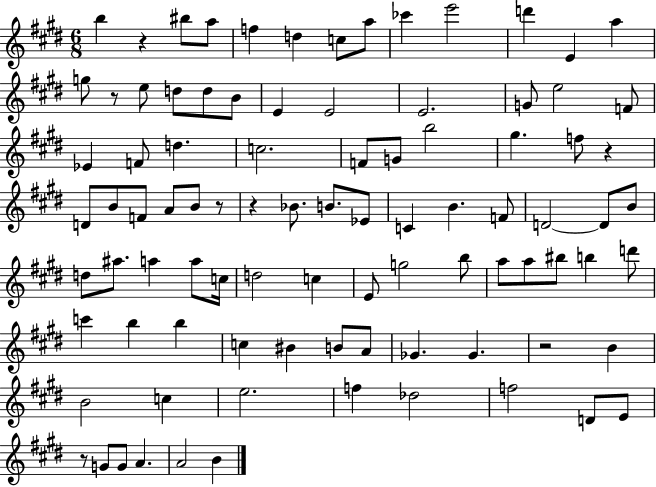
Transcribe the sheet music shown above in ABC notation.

X:1
T:
M:6/8
L:1/8
K:E
b2 z2 ^b a | =f2 =d2 =c a | _c'2 e'4 | =d'2 E2 a2 |
=g z e =d =d B | E2 E4 | E6 | =G e4 =F |
_E2 =F =d3 | =c6 | =F =G b4 | g3 =f z2 |
=D B =F A B z | z2 _B3/2 =B3/2 _E | =C2 B3 =F | =D4- =D B |
=d ^a3/2 =a2 =a =c/2 | =d4 =c2 | E =g4 b | a a ^b =b2 =d' |
=c'2 b2 b2 | =c2 ^B2 =B A | _G3 _G3 | z4 B2 |
B4 =c2 | e6 | =f2 _d4 | =f4 =D E |
z =G =G A3 | A4 B2 |]